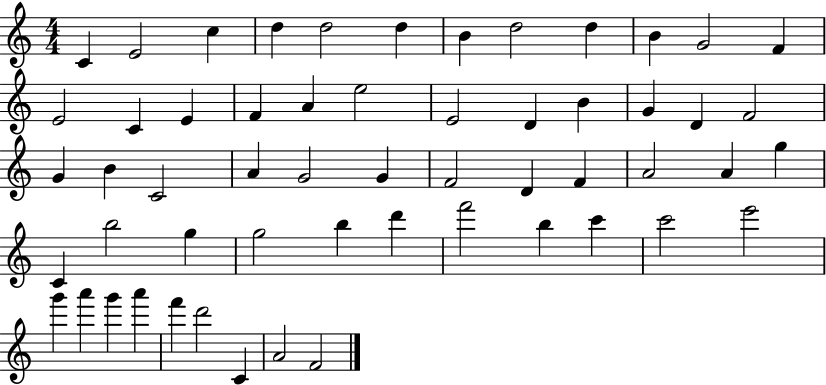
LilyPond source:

{
  \clef treble
  \numericTimeSignature
  \time 4/4
  \key c \major
  c'4 e'2 c''4 | d''4 d''2 d''4 | b'4 d''2 d''4 | b'4 g'2 f'4 | \break e'2 c'4 e'4 | f'4 a'4 e''2 | e'2 d'4 b'4 | g'4 d'4 f'2 | \break g'4 b'4 c'2 | a'4 g'2 g'4 | f'2 d'4 f'4 | a'2 a'4 g''4 | \break c'4 b''2 g''4 | g''2 b''4 d'''4 | f'''2 b''4 c'''4 | c'''2 e'''2 | \break g'''4 a'''4 g'''4 a'''4 | f'''4 d'''2 c'4 | a'2 f'2 | \bar "|."
}